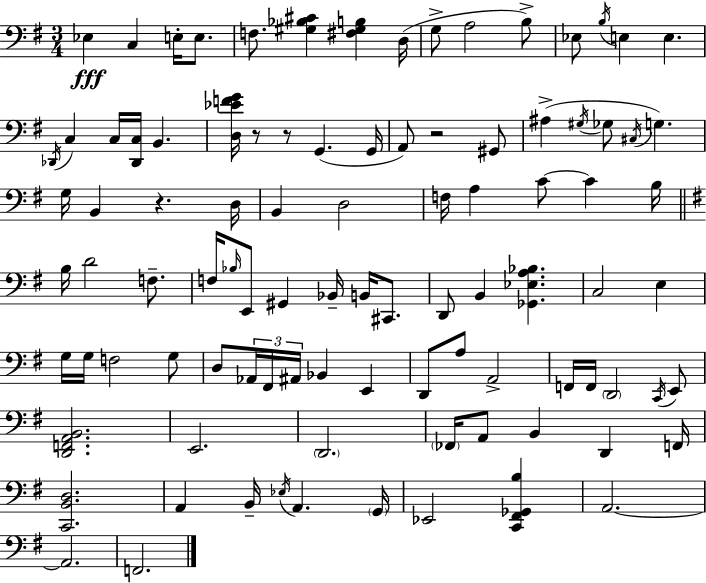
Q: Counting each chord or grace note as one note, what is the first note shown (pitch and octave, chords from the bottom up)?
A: Eb3